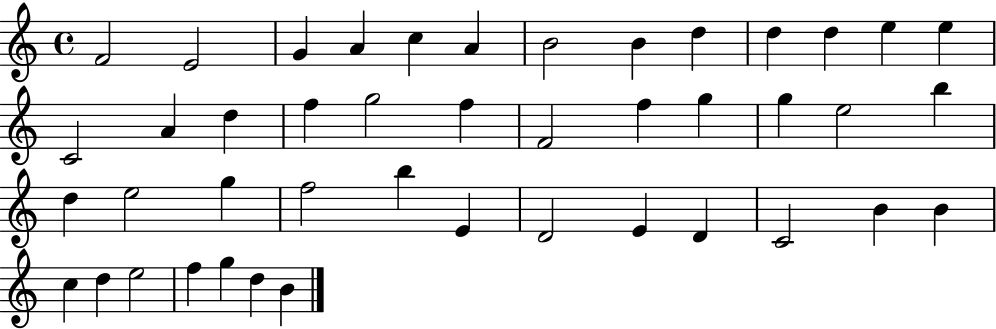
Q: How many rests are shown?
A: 0